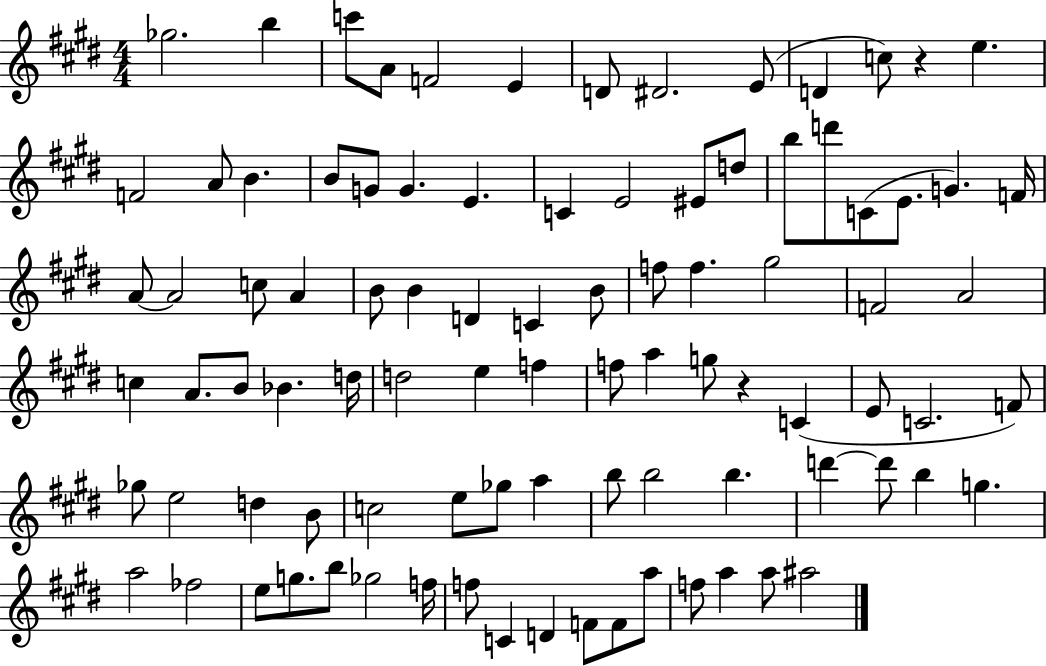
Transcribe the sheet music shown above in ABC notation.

X:1
T:
M:4/4
L:1/8
K:E
_g6 b2 | =c' A =F4 E2 | =D ^D6 (E | =D2 =c) z2 e3 |
=F4 A B3 | B =G =G3 E3 | =C2 E4 ^E =d | b =d' (=C E3/2 =G3) =F/2 |
A- A4 =c A2 | B B2 =D2 =C2 B | =f =f3 g4 | =F4 A4 |
=c2 A3/2 B _B3 =d/2 | =d4 e2 =f2 | =f a2 =g z2 (=C2 | E =C6 =F) |
_g e4 =d2 B | =c4 e _g a2 | b b4 b3 | =d'2- =d' b2 =g3 |
a4 _f4 | e =g3/2 b _g4 =f/2 | =f =C2 =D2 =F =F a | =f a2 a ^a4 |]